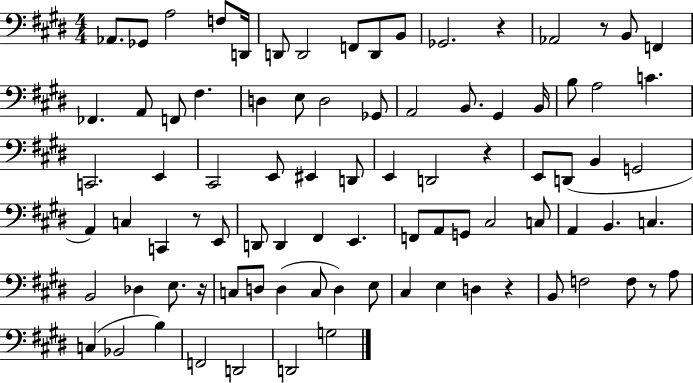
Ab2/e. Gb2/e A3/h F3/e D2/s D2/e D2/h F2/e D2/e B2/e Gb2/h. R/q Ab2/h R/e B2/e F2/q Fb2/q. A2/e F2/e F#3/q. D3/q E3/e D3/h Gb2/e A2/h B2/e. G#2/q B2/s B3/e A3/h C4/q. C2/h. E2/q C#2/h E2/e E#2/q D2/e E2/q D2/h R/q E2/e D2/e B2/q G2/h A2/q C3/q C2/q R/e E2/e D2/e D2/q F#2/q E2/q. F2/e A2/e G2/e C#3/h C3/e A2/q B2/q. C3/q. B2/h Db3/q E3/e. R/s C3/e D3/e D3/q C3/e D3/q E3/e C#3/q E3/q D3/q R/q B2/e F3/h F3/e R/e A3/e C3/q Bb2/h B3/q F2/h D2/h D2/h G3/h